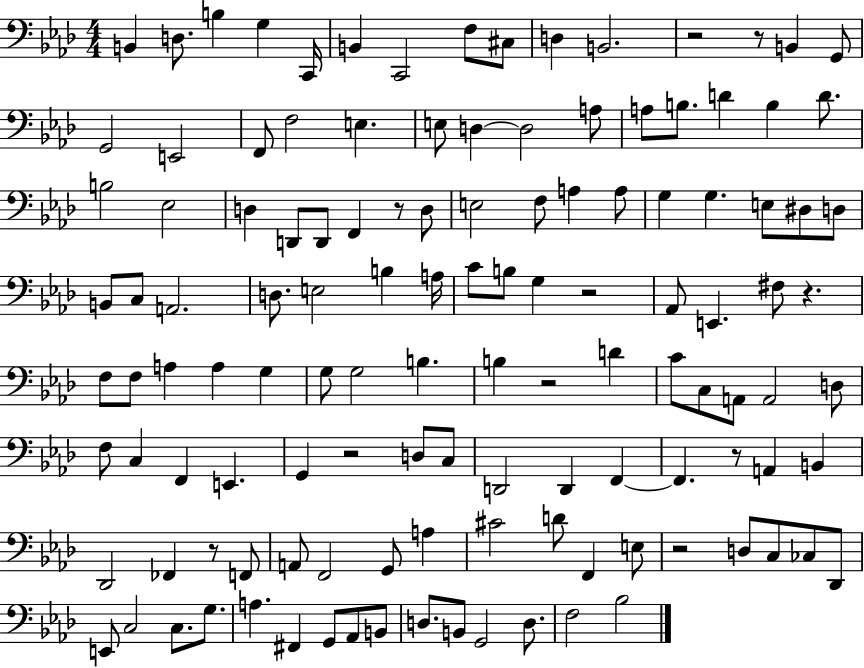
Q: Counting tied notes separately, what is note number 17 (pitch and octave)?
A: F3